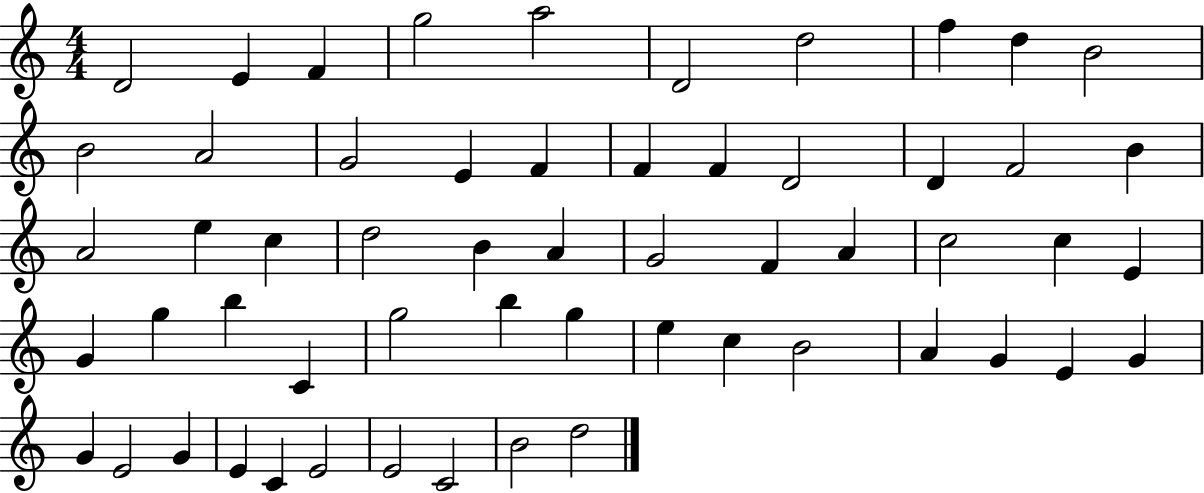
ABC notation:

X:1
T:
M:4/4
L:1/8
K:C
D4 E2 F2 | g4 a4 | D4 d4 | f2 d2 B4 |
B4 A4 | G4 E2 F2 | F2 F2 D4 | D2 F4 B2 |
A4 e2 c2 | d4 B2 A2 | G4 F2 A2 | c4 c2 E2 |
G2 g2 b2 C2 | g4 b2 g2 | e2 c2 B4 | A2 G2 E2 G2 |
G2 E4 G2 | E2 C2 E4 | E4 C4 | B4 d4 |]